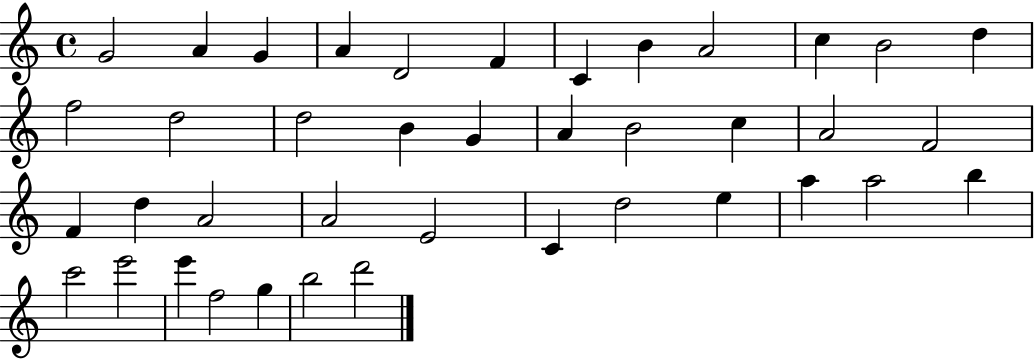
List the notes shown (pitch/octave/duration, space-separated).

G4/h A4/q G4/q A4/q D4/h F4/q C4/q B4/q A4/h C5/q B4/h D5/q F5/h D5/h D5/h B4/q G4/q A4/q B4/h C5/q A4/h F4/h F4/q D5/q A4/h A4/h E4/h C4/q D5/h E5/q A5/q A5/h B5/q C6/h E6/h E6/q F5/h G5/q B5/h D6/h